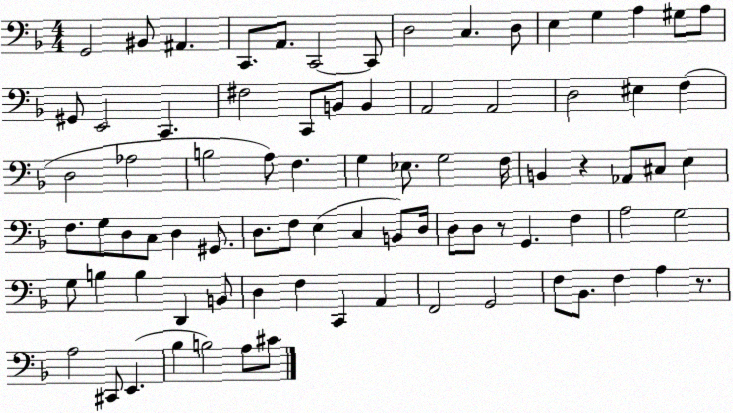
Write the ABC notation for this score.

X:1
T:
M:4/4
L:1/8
K:F clef=bass
G,,4 ^B,, ^A,,3 | C,,3/2 A,,3/2 C,,4- C,, | D,4 C,3 D, | E,2 G,2 A,2 ^G, A, |
^G,, E,,4 C,,3 | ^F,4 C,, =B,, =B,,2 | A,,4 A,,4 | D,4 ^E,2 (F,2 |
D,4 _A,4 | =B,4 A,) F,3 | G,2 _E,3/2 G,4 F,/2 | =B,,2 z2 _A,, ^C, E,2 |
F,3/2 G, D, C, D,2 ^G,,3/2 | D,3/2 F, (E,2 C,2 =B,,) D,/2 | D, D, z G,,3 F,2 | A,4 G,4 |
G, =B,2 =B,2 D,,2 =B,, | D,2 F,2 C,,2 A,,2 | F,,4 G,,4 | F, B,,3/2 F,2 A,2 z3/2 |
A,4 ^C,, (E,,3 | B,2 =B,4) A, ^C |]